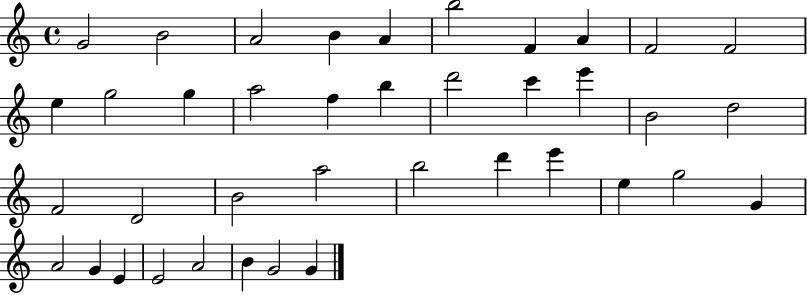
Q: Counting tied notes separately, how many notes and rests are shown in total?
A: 39